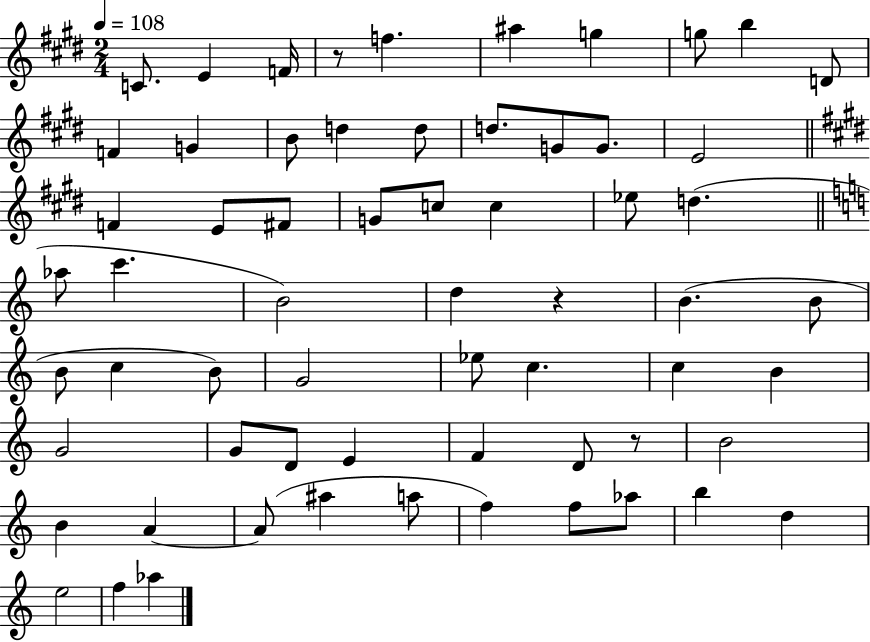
C4/e. E4/q F4/s R/e F5/q. A#5/q G5/q G5/e B5/q D4/e F4/q G4/q B4/e D5/q D5/e D5/e. G4/e G4/e. E4/h F4/q E4/e F#4/e G4/e C5/e C5/q Eb5/e D5/q. Ab5/e C6/q. B4/h D5/q R/q B4/q. B4/e B4/e C5/q B4/e G4/h Eb5/e C5/q. C5/q B4/q G4/h G4/e D4/e E4/q F4/q D4/e R/e B4/h B4/q A4/q A4/e A#5/q A5/e F5/q F5/e Ab5/e B5/q D5/q E5/h F5/q Ab5/q